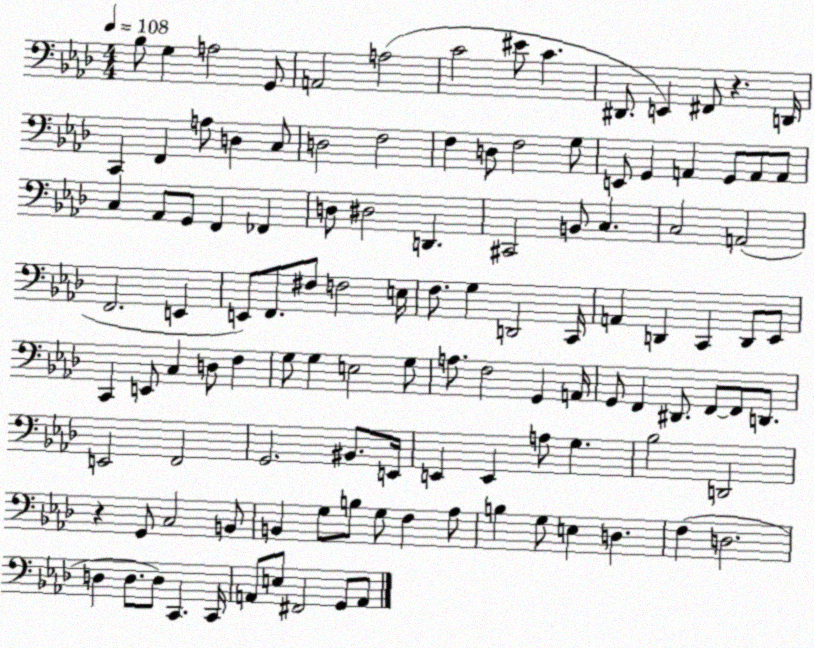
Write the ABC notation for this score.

X:1
T:
M:4/4
L:1/8
Q:1/4=108
K:Ab clef=bass
B, G,2 =A,4 G,, | =A,,4 (=A,4 | C4 ^E C3 | ^D,,3/2 =E,,2) ^F,, z3 =D,,/2 |
C,,2 F,,2 =A, =D,2 C, | =D,4 F,4 | F,2 =D, F,4 G, | =E,, G,,2 =A,,2 G,, =A,, =A,, |
C,2 A,, G,, F,,2 _F,,2 | =D, ^D,4 =D,,3 | ^C,,4 =B,, =C,3 | C,4 (=A,,4 |
F,,6 =E,,2 | =E,,) F,,3/2 ^F, =F,4 =E,/2 | F,3/2 G,2 =D,,4 C,,/2 | =A,,2 =D,,2 C,,2 =D,, E,, |
C,,2 =E,, C,2 =D, F,2 | G, G,2 =E,4 G, | =A,3/2 F,4 G,,2 =A,,/2 | G,, F,,2 ^D,,3/2 F,,- F,, =D,,3/2 |
=E,,4 F,,4 | G,,6 ^B,,3/2 =E,,/2 | =E,,2 =E,,2 =A, G,3 | B,4 =D,,4 |
z2 G,, C,4 =B,, | =B,,2 G, =B, G, F,2 A, | =B,2 G, =E,2 =D,3 | (F,2 =D,6 |
=D,2 =D,3/2 =D,) C,,3 C,,/2 | =A,, =E, ^F,,4 G,, =A,, |]